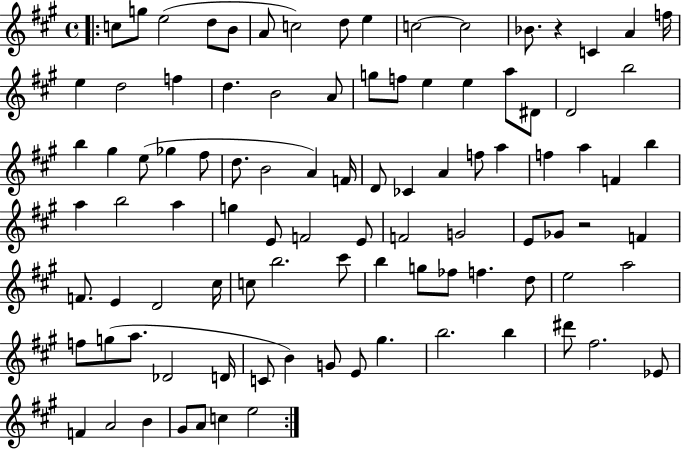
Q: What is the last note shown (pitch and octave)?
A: E5